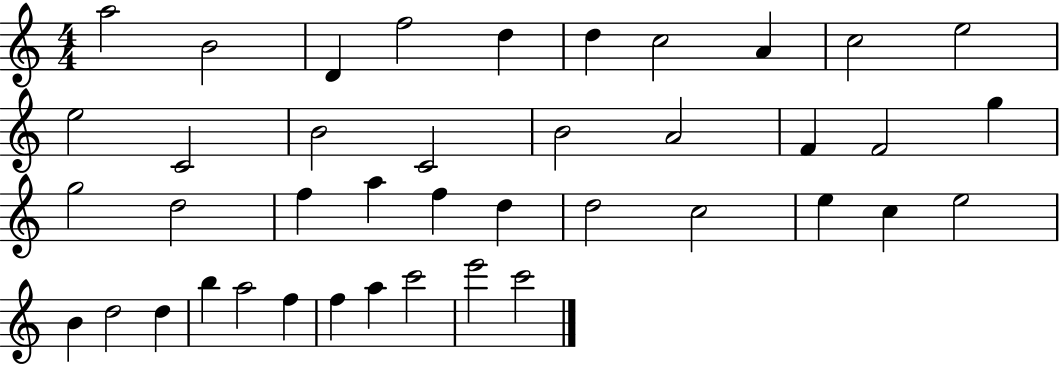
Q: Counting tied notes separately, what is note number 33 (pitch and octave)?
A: D5